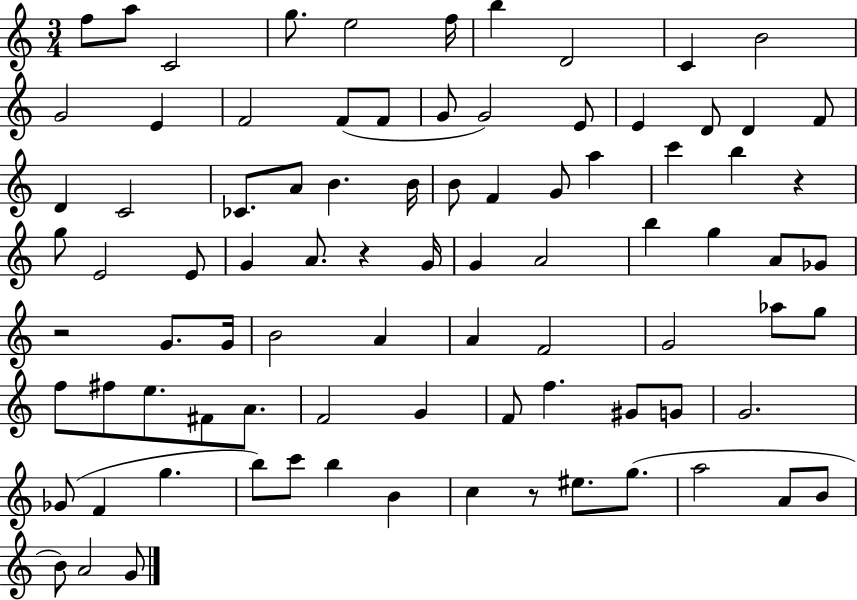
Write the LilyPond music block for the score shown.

{
  \clef treble
  \numericTimeSignature
  \time 3/4
  \key c \major
  f''8 a''8 c'2 | g''8. e''2 f''16 | b''4 d'2 | c'4 b'2 | \break g'2 e'4 | f'2 f'8( f'8 | g'8 g'2) e'8 | e'4 d'8 d'4 f'8 | \break d'4 c'2 | ces'8. a'8 b'4. b'16 | b'8 f'4 g'8 a''4 | c'''4 b''4 r4 | \break g''8 e'2 e'8 | g'4 a'8. r4 g'16 | g'4 a'2 | b''4 g''4 a'8 ges'8 | \break r2 g'8. g'16 | b'2 a'4 | a'4 f'2 | g'2 aes''8 g''8 | \break f''8 fis''8 e''8. fis'8 a'8. | f'2 g'4 | f'8 f''4. gis'8 g'8 | g'2. | \break ges'8( f'4 g''4. | b''8) c'''8 b''4 b'4 | c''4 r8 eis''8. g''8.( | a''2 a'8 b'8 | \break b'8) a'2 g'8 | \bar "|."
}